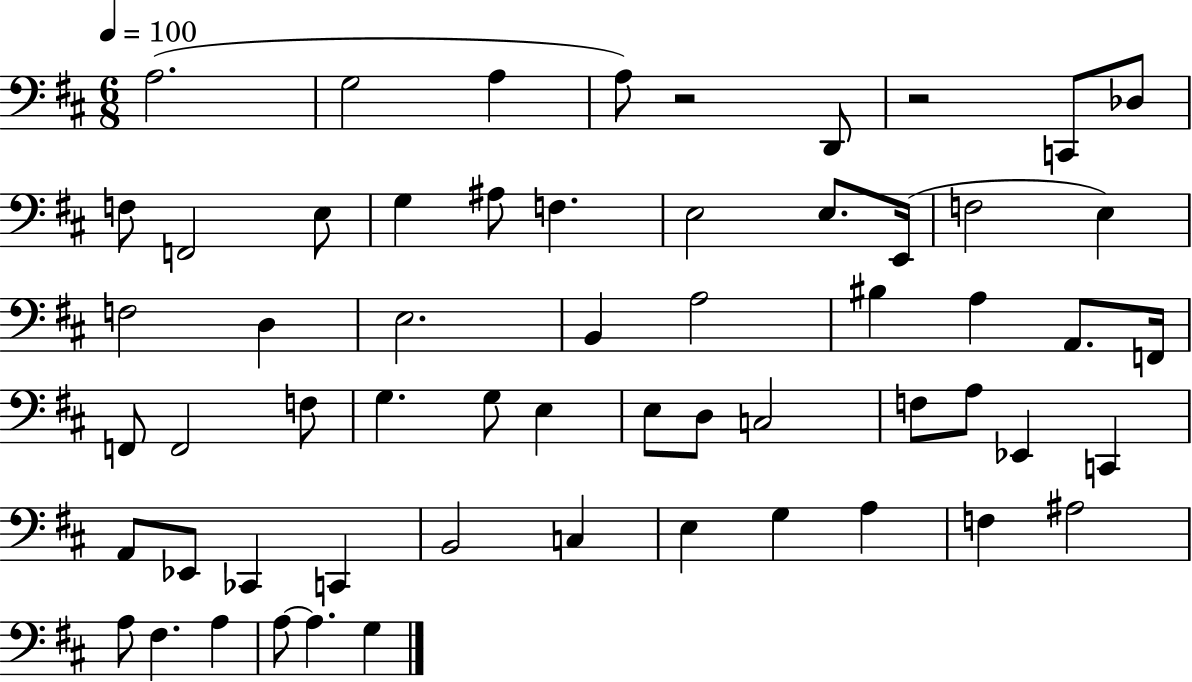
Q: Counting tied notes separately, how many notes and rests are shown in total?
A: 59